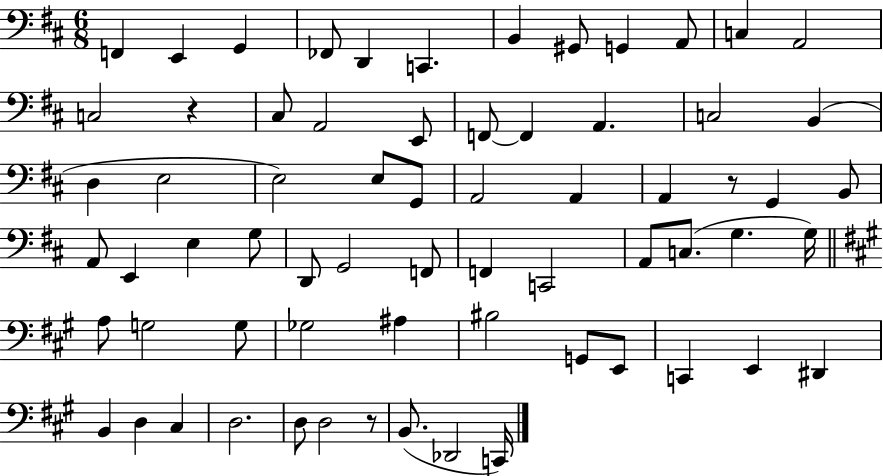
F2/q E2/q G2/q Fb2/e D2/q C2/q. B2/q G#2/e G2/q A2/e C3/q A2/h C3/h R/q C#3/e A2/h E2/e F2/e F2/q A2/q. C3/h B2/q D3/q E3/h E3/h E3/e G2/e A2/h A2/q A2/q R/e G2/q B2/e A2/e E2/q E3/q G3/e D2/e G2/h F2/e F2/q C2/h A2/e C3/e. G3/q. G3/s A3/e G3/h G3/e Gb3/h A#3/q B#3/h G2/e E2/e C2/q E2/q D#2/q B2/q D3/q C#3/q D3/h. D3/e D3/h R/e B2/e. Db2/h C2/s